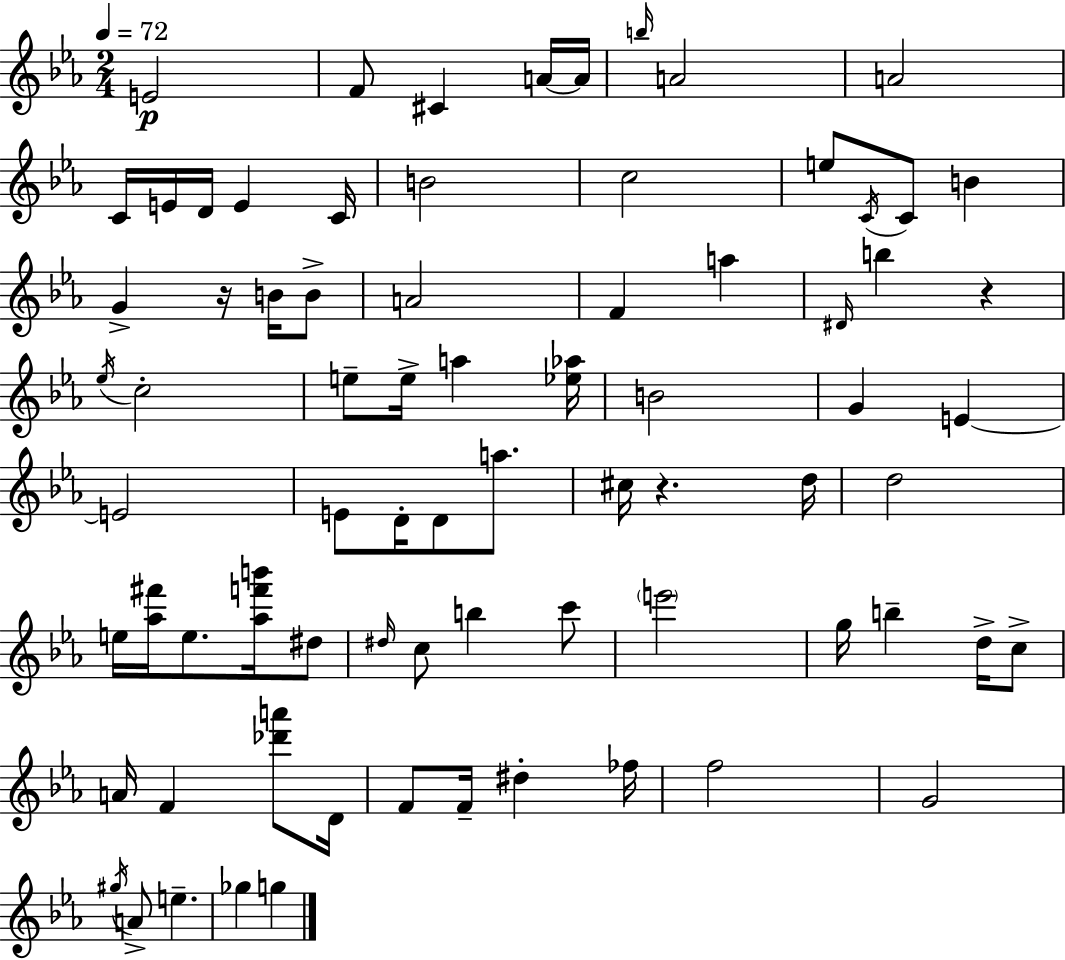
{
  \clef treble
  \numericTimeSignature
  \time 2/4
  \key c \minor
  \tempo 4 = 72
  e'2\p | f'8 cis'4 a'16~ a'16 | \grace { b''16 } a'2 | a'2 | \break c'16 e'16 d'16 e'4 c'16 | b'2 | c''2 | e''8 \acciaccatura { c'16 } c'8 b'4 | \break g'4-> r16 b'16 b'8-> | a'2 | f'4 a''4 | \grace { dis'16 } b''4 r4 | \break \acciaccatura { ees''16 } c''2-. | e''8-- e''16-> a''4 <ees'' aes''>16 | b'2 | g'4 e'4~ | \break e'2 | e'8 d'16-. d'8 a''8. | cis''16 r4. d''16 | d''2 | \break e''16 <aes'' fis'''>16 e''8. <aes'' f''' b'''>16 dis''8 | \grace { dis''16 } c''8 b''4 c'''8 | \parenthesize e'''2 | g''16 b''4-- d''16-> c''8-> | \break a'16 f'4 <des''' a'''>8 d'16 | f'8 f'16-- dis''4-. fes''16 | f''2 | g'2 | \break \acciaccatura { gis''16 } a'8-> e''4.-- | ges''4 g''4 | \bar "|."
}